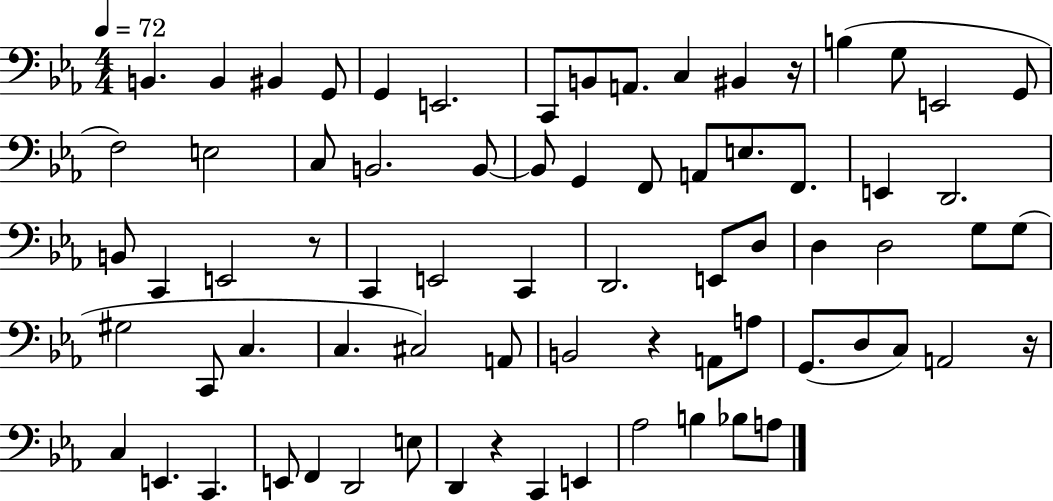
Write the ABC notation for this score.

X:1
T:
M:4/4
L:1/8
Q:1/4=72
K:Eb clef=bass
=B,,3 =B,,2 ^B,,2 G,, | G,,2 =E,,6 | C,, =B,, =A,,3/2 C,2 ^B,,2 z/2 | (=B,2 G, =E,,4 G,, |
F,4) =E,4 | C, =B,,6 =B,,- | =B,, G,,2 F,, =A,, =E,3/2 F,,3/2 | =E,,2 D,,6 |
=B,, C,,2 =E,,4 z | C,,2 =E,,4 C,,2 | D,,6 =E,, D, | D,2 D,4 G, (G, |
^G,4 C,, C,3 | C,3 ^C,4) =A,, | =B,,4 z2 =A,, =A, | (G,,3/2 D, C,) =A,,4 z/2 |
C,2 =E,,3 C,,3 | =E,, F,,2 D,,4 =E, | D,,2 z2 C,,2 =E,,2 | A,4 =B,2 _B, =A, |]